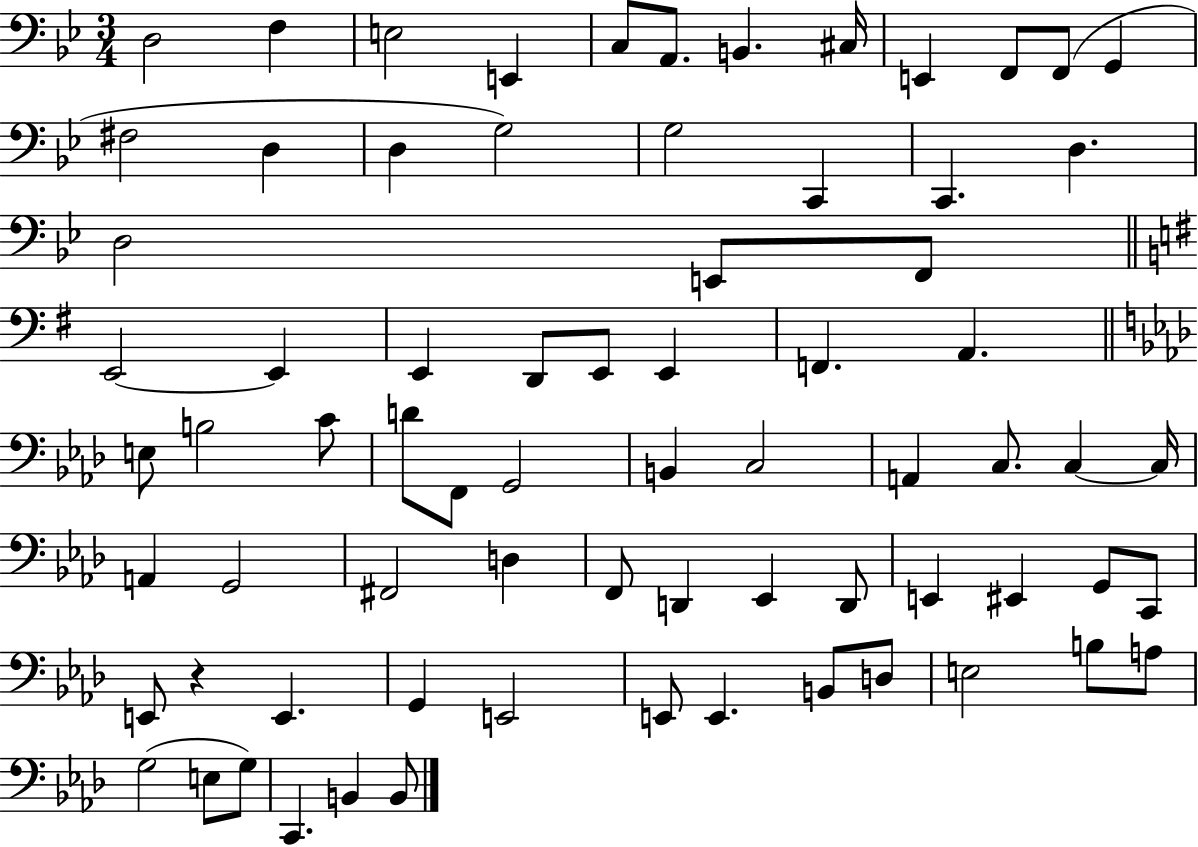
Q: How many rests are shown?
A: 1